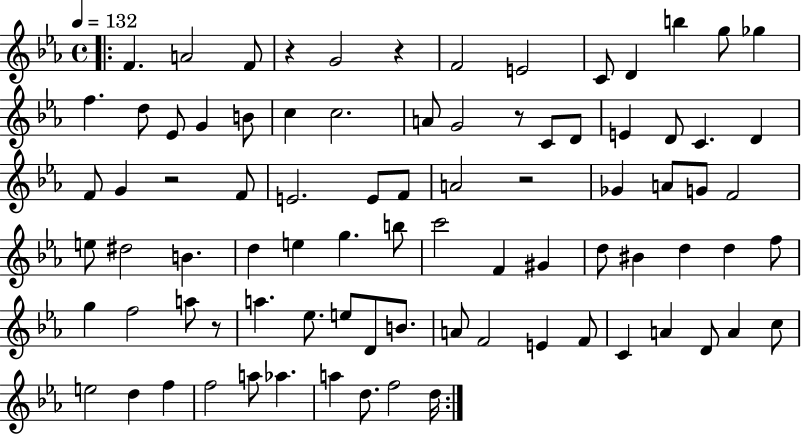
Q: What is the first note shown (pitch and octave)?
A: F4